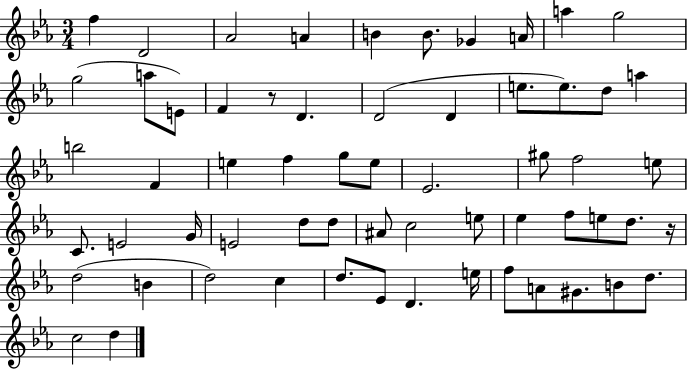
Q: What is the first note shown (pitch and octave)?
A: F5